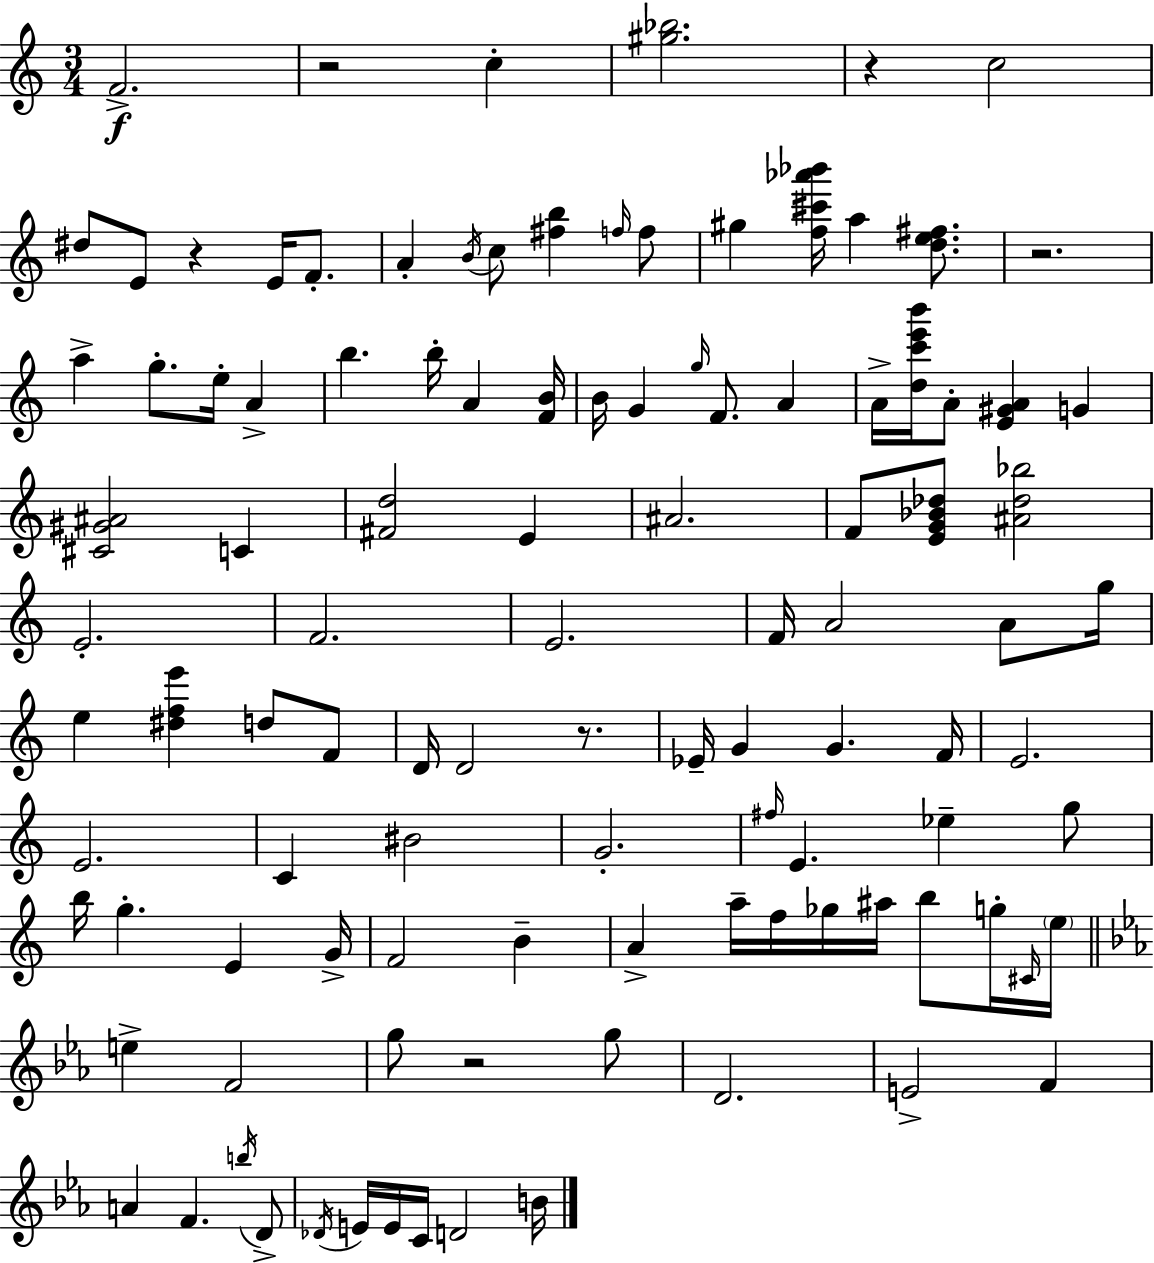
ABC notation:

X:1
T:
M:3/4
L:1/8
K:Am
!f!!accent!F6 | z4 .c2 | [^g_b]6 | z2 c4 |
^d E z2 E/2 .F3/2 | .A2 {/B/2} c [^fb]2 {=f/2} =f | ^g2 [f^c'_a'_b']/2 =a2 [de^f]3/2 | z6 |
!accent!a2 .g3/2 .e/2 !accent!A2 | b3 .b/2 A2 [FB]/2 | B/2 G2 {g/2} F3/2 A2 | !accent!A/2 [dc'e'b']/2 .A [E^GA]2 =G2 |
[^C^G^A]4 =C2 | [^Fd]4 E2 | ^A6 | F [EG_B_d] [^A_d_b]4 |
.E6 | F6 | E6 | F/2 A4 A g/2 |
e2 [^dfe']2 =d F | D/2 D4 z3/2 | !tenuto!_E/2 G2 G3 F/2 | E6 |
E6 | C2 ^B4 | .G6 | {^f/2} E3 !tenuto!_e2 g |
b/2 .g3 E2 !accent!G/2 | F4 !tenuto!B2 | !accent!A2 !tenuto!a/2 f/2 _g/2 ^a/2 b .=g/2 {^C/2} e/2 ||
K:Eb
!accent!=e2 F4 | g z4 g | D6 | !accent!=E4 F2 |
=A2 F3 {/=b/2} !accent!D | {/_D/2} =E/2 =E/2 C/2 =D4 =B/2 |]